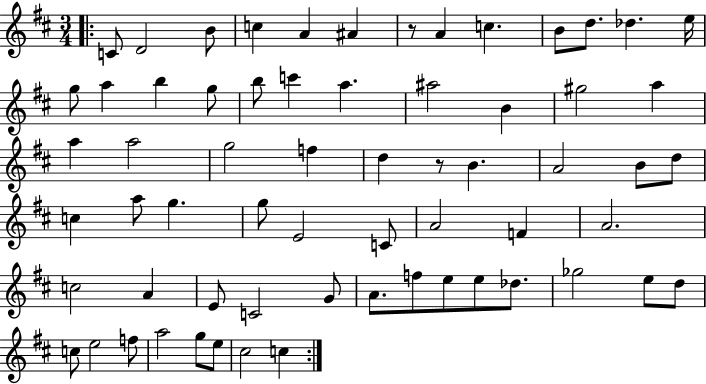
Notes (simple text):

C4/e D4/h B4/e C5/q A4/q A#4/q R/e A4/q C5/q. B4/e D5/e. Db5/q. E5/s G5/e A5/q B5/q G5/e B5/e C6/q A5/q. A#5/h B4/q G#5/h A5/q A5/q A5/h G5/h F5/q D5/q R/e B4/q. A4/h B4/e D5/e C5/q A5/e G5/q. G5/e E4/h C4/e A4/h F4/q A4/h. C5/h A4/q E4/e C4/h G4/e A4/e. F5/e E5/e E5/e Db5/e. Gb5/h E5/e D5/e C5/e E5/h F5/e A5/h G5/e E5/e C#5/h C5/q